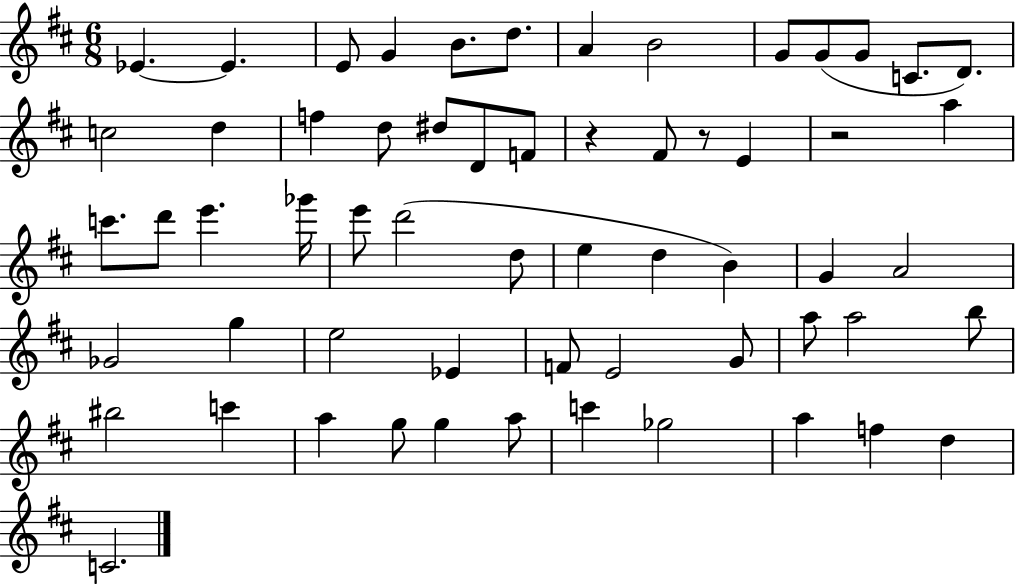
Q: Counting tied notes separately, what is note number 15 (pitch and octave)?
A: D5